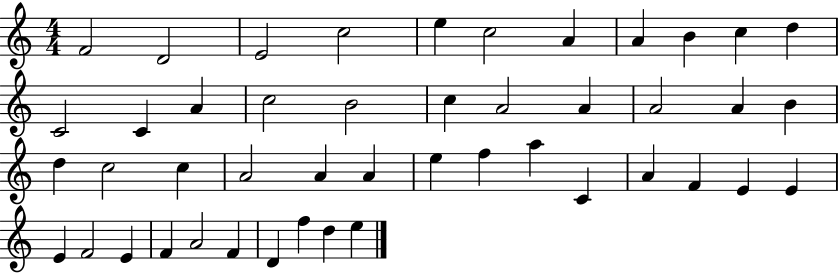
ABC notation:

X:1
T:
M:4/4
L:1/8
K:C
F4 D4 | E4 c4 | e2 c4 A2 | A2 B2 c2 d2 |
C4 C2 A2 | c4 B4 | c2 A4 A2 | A4 A2 B2 |
d2 c4 c2 | A4 A2 A2 | e2 f2 a2 C2 | A2 F2 E2 E2 |
E2 F4 E2 | F2 A4 F2 | D2 f2 d2 e2 |]